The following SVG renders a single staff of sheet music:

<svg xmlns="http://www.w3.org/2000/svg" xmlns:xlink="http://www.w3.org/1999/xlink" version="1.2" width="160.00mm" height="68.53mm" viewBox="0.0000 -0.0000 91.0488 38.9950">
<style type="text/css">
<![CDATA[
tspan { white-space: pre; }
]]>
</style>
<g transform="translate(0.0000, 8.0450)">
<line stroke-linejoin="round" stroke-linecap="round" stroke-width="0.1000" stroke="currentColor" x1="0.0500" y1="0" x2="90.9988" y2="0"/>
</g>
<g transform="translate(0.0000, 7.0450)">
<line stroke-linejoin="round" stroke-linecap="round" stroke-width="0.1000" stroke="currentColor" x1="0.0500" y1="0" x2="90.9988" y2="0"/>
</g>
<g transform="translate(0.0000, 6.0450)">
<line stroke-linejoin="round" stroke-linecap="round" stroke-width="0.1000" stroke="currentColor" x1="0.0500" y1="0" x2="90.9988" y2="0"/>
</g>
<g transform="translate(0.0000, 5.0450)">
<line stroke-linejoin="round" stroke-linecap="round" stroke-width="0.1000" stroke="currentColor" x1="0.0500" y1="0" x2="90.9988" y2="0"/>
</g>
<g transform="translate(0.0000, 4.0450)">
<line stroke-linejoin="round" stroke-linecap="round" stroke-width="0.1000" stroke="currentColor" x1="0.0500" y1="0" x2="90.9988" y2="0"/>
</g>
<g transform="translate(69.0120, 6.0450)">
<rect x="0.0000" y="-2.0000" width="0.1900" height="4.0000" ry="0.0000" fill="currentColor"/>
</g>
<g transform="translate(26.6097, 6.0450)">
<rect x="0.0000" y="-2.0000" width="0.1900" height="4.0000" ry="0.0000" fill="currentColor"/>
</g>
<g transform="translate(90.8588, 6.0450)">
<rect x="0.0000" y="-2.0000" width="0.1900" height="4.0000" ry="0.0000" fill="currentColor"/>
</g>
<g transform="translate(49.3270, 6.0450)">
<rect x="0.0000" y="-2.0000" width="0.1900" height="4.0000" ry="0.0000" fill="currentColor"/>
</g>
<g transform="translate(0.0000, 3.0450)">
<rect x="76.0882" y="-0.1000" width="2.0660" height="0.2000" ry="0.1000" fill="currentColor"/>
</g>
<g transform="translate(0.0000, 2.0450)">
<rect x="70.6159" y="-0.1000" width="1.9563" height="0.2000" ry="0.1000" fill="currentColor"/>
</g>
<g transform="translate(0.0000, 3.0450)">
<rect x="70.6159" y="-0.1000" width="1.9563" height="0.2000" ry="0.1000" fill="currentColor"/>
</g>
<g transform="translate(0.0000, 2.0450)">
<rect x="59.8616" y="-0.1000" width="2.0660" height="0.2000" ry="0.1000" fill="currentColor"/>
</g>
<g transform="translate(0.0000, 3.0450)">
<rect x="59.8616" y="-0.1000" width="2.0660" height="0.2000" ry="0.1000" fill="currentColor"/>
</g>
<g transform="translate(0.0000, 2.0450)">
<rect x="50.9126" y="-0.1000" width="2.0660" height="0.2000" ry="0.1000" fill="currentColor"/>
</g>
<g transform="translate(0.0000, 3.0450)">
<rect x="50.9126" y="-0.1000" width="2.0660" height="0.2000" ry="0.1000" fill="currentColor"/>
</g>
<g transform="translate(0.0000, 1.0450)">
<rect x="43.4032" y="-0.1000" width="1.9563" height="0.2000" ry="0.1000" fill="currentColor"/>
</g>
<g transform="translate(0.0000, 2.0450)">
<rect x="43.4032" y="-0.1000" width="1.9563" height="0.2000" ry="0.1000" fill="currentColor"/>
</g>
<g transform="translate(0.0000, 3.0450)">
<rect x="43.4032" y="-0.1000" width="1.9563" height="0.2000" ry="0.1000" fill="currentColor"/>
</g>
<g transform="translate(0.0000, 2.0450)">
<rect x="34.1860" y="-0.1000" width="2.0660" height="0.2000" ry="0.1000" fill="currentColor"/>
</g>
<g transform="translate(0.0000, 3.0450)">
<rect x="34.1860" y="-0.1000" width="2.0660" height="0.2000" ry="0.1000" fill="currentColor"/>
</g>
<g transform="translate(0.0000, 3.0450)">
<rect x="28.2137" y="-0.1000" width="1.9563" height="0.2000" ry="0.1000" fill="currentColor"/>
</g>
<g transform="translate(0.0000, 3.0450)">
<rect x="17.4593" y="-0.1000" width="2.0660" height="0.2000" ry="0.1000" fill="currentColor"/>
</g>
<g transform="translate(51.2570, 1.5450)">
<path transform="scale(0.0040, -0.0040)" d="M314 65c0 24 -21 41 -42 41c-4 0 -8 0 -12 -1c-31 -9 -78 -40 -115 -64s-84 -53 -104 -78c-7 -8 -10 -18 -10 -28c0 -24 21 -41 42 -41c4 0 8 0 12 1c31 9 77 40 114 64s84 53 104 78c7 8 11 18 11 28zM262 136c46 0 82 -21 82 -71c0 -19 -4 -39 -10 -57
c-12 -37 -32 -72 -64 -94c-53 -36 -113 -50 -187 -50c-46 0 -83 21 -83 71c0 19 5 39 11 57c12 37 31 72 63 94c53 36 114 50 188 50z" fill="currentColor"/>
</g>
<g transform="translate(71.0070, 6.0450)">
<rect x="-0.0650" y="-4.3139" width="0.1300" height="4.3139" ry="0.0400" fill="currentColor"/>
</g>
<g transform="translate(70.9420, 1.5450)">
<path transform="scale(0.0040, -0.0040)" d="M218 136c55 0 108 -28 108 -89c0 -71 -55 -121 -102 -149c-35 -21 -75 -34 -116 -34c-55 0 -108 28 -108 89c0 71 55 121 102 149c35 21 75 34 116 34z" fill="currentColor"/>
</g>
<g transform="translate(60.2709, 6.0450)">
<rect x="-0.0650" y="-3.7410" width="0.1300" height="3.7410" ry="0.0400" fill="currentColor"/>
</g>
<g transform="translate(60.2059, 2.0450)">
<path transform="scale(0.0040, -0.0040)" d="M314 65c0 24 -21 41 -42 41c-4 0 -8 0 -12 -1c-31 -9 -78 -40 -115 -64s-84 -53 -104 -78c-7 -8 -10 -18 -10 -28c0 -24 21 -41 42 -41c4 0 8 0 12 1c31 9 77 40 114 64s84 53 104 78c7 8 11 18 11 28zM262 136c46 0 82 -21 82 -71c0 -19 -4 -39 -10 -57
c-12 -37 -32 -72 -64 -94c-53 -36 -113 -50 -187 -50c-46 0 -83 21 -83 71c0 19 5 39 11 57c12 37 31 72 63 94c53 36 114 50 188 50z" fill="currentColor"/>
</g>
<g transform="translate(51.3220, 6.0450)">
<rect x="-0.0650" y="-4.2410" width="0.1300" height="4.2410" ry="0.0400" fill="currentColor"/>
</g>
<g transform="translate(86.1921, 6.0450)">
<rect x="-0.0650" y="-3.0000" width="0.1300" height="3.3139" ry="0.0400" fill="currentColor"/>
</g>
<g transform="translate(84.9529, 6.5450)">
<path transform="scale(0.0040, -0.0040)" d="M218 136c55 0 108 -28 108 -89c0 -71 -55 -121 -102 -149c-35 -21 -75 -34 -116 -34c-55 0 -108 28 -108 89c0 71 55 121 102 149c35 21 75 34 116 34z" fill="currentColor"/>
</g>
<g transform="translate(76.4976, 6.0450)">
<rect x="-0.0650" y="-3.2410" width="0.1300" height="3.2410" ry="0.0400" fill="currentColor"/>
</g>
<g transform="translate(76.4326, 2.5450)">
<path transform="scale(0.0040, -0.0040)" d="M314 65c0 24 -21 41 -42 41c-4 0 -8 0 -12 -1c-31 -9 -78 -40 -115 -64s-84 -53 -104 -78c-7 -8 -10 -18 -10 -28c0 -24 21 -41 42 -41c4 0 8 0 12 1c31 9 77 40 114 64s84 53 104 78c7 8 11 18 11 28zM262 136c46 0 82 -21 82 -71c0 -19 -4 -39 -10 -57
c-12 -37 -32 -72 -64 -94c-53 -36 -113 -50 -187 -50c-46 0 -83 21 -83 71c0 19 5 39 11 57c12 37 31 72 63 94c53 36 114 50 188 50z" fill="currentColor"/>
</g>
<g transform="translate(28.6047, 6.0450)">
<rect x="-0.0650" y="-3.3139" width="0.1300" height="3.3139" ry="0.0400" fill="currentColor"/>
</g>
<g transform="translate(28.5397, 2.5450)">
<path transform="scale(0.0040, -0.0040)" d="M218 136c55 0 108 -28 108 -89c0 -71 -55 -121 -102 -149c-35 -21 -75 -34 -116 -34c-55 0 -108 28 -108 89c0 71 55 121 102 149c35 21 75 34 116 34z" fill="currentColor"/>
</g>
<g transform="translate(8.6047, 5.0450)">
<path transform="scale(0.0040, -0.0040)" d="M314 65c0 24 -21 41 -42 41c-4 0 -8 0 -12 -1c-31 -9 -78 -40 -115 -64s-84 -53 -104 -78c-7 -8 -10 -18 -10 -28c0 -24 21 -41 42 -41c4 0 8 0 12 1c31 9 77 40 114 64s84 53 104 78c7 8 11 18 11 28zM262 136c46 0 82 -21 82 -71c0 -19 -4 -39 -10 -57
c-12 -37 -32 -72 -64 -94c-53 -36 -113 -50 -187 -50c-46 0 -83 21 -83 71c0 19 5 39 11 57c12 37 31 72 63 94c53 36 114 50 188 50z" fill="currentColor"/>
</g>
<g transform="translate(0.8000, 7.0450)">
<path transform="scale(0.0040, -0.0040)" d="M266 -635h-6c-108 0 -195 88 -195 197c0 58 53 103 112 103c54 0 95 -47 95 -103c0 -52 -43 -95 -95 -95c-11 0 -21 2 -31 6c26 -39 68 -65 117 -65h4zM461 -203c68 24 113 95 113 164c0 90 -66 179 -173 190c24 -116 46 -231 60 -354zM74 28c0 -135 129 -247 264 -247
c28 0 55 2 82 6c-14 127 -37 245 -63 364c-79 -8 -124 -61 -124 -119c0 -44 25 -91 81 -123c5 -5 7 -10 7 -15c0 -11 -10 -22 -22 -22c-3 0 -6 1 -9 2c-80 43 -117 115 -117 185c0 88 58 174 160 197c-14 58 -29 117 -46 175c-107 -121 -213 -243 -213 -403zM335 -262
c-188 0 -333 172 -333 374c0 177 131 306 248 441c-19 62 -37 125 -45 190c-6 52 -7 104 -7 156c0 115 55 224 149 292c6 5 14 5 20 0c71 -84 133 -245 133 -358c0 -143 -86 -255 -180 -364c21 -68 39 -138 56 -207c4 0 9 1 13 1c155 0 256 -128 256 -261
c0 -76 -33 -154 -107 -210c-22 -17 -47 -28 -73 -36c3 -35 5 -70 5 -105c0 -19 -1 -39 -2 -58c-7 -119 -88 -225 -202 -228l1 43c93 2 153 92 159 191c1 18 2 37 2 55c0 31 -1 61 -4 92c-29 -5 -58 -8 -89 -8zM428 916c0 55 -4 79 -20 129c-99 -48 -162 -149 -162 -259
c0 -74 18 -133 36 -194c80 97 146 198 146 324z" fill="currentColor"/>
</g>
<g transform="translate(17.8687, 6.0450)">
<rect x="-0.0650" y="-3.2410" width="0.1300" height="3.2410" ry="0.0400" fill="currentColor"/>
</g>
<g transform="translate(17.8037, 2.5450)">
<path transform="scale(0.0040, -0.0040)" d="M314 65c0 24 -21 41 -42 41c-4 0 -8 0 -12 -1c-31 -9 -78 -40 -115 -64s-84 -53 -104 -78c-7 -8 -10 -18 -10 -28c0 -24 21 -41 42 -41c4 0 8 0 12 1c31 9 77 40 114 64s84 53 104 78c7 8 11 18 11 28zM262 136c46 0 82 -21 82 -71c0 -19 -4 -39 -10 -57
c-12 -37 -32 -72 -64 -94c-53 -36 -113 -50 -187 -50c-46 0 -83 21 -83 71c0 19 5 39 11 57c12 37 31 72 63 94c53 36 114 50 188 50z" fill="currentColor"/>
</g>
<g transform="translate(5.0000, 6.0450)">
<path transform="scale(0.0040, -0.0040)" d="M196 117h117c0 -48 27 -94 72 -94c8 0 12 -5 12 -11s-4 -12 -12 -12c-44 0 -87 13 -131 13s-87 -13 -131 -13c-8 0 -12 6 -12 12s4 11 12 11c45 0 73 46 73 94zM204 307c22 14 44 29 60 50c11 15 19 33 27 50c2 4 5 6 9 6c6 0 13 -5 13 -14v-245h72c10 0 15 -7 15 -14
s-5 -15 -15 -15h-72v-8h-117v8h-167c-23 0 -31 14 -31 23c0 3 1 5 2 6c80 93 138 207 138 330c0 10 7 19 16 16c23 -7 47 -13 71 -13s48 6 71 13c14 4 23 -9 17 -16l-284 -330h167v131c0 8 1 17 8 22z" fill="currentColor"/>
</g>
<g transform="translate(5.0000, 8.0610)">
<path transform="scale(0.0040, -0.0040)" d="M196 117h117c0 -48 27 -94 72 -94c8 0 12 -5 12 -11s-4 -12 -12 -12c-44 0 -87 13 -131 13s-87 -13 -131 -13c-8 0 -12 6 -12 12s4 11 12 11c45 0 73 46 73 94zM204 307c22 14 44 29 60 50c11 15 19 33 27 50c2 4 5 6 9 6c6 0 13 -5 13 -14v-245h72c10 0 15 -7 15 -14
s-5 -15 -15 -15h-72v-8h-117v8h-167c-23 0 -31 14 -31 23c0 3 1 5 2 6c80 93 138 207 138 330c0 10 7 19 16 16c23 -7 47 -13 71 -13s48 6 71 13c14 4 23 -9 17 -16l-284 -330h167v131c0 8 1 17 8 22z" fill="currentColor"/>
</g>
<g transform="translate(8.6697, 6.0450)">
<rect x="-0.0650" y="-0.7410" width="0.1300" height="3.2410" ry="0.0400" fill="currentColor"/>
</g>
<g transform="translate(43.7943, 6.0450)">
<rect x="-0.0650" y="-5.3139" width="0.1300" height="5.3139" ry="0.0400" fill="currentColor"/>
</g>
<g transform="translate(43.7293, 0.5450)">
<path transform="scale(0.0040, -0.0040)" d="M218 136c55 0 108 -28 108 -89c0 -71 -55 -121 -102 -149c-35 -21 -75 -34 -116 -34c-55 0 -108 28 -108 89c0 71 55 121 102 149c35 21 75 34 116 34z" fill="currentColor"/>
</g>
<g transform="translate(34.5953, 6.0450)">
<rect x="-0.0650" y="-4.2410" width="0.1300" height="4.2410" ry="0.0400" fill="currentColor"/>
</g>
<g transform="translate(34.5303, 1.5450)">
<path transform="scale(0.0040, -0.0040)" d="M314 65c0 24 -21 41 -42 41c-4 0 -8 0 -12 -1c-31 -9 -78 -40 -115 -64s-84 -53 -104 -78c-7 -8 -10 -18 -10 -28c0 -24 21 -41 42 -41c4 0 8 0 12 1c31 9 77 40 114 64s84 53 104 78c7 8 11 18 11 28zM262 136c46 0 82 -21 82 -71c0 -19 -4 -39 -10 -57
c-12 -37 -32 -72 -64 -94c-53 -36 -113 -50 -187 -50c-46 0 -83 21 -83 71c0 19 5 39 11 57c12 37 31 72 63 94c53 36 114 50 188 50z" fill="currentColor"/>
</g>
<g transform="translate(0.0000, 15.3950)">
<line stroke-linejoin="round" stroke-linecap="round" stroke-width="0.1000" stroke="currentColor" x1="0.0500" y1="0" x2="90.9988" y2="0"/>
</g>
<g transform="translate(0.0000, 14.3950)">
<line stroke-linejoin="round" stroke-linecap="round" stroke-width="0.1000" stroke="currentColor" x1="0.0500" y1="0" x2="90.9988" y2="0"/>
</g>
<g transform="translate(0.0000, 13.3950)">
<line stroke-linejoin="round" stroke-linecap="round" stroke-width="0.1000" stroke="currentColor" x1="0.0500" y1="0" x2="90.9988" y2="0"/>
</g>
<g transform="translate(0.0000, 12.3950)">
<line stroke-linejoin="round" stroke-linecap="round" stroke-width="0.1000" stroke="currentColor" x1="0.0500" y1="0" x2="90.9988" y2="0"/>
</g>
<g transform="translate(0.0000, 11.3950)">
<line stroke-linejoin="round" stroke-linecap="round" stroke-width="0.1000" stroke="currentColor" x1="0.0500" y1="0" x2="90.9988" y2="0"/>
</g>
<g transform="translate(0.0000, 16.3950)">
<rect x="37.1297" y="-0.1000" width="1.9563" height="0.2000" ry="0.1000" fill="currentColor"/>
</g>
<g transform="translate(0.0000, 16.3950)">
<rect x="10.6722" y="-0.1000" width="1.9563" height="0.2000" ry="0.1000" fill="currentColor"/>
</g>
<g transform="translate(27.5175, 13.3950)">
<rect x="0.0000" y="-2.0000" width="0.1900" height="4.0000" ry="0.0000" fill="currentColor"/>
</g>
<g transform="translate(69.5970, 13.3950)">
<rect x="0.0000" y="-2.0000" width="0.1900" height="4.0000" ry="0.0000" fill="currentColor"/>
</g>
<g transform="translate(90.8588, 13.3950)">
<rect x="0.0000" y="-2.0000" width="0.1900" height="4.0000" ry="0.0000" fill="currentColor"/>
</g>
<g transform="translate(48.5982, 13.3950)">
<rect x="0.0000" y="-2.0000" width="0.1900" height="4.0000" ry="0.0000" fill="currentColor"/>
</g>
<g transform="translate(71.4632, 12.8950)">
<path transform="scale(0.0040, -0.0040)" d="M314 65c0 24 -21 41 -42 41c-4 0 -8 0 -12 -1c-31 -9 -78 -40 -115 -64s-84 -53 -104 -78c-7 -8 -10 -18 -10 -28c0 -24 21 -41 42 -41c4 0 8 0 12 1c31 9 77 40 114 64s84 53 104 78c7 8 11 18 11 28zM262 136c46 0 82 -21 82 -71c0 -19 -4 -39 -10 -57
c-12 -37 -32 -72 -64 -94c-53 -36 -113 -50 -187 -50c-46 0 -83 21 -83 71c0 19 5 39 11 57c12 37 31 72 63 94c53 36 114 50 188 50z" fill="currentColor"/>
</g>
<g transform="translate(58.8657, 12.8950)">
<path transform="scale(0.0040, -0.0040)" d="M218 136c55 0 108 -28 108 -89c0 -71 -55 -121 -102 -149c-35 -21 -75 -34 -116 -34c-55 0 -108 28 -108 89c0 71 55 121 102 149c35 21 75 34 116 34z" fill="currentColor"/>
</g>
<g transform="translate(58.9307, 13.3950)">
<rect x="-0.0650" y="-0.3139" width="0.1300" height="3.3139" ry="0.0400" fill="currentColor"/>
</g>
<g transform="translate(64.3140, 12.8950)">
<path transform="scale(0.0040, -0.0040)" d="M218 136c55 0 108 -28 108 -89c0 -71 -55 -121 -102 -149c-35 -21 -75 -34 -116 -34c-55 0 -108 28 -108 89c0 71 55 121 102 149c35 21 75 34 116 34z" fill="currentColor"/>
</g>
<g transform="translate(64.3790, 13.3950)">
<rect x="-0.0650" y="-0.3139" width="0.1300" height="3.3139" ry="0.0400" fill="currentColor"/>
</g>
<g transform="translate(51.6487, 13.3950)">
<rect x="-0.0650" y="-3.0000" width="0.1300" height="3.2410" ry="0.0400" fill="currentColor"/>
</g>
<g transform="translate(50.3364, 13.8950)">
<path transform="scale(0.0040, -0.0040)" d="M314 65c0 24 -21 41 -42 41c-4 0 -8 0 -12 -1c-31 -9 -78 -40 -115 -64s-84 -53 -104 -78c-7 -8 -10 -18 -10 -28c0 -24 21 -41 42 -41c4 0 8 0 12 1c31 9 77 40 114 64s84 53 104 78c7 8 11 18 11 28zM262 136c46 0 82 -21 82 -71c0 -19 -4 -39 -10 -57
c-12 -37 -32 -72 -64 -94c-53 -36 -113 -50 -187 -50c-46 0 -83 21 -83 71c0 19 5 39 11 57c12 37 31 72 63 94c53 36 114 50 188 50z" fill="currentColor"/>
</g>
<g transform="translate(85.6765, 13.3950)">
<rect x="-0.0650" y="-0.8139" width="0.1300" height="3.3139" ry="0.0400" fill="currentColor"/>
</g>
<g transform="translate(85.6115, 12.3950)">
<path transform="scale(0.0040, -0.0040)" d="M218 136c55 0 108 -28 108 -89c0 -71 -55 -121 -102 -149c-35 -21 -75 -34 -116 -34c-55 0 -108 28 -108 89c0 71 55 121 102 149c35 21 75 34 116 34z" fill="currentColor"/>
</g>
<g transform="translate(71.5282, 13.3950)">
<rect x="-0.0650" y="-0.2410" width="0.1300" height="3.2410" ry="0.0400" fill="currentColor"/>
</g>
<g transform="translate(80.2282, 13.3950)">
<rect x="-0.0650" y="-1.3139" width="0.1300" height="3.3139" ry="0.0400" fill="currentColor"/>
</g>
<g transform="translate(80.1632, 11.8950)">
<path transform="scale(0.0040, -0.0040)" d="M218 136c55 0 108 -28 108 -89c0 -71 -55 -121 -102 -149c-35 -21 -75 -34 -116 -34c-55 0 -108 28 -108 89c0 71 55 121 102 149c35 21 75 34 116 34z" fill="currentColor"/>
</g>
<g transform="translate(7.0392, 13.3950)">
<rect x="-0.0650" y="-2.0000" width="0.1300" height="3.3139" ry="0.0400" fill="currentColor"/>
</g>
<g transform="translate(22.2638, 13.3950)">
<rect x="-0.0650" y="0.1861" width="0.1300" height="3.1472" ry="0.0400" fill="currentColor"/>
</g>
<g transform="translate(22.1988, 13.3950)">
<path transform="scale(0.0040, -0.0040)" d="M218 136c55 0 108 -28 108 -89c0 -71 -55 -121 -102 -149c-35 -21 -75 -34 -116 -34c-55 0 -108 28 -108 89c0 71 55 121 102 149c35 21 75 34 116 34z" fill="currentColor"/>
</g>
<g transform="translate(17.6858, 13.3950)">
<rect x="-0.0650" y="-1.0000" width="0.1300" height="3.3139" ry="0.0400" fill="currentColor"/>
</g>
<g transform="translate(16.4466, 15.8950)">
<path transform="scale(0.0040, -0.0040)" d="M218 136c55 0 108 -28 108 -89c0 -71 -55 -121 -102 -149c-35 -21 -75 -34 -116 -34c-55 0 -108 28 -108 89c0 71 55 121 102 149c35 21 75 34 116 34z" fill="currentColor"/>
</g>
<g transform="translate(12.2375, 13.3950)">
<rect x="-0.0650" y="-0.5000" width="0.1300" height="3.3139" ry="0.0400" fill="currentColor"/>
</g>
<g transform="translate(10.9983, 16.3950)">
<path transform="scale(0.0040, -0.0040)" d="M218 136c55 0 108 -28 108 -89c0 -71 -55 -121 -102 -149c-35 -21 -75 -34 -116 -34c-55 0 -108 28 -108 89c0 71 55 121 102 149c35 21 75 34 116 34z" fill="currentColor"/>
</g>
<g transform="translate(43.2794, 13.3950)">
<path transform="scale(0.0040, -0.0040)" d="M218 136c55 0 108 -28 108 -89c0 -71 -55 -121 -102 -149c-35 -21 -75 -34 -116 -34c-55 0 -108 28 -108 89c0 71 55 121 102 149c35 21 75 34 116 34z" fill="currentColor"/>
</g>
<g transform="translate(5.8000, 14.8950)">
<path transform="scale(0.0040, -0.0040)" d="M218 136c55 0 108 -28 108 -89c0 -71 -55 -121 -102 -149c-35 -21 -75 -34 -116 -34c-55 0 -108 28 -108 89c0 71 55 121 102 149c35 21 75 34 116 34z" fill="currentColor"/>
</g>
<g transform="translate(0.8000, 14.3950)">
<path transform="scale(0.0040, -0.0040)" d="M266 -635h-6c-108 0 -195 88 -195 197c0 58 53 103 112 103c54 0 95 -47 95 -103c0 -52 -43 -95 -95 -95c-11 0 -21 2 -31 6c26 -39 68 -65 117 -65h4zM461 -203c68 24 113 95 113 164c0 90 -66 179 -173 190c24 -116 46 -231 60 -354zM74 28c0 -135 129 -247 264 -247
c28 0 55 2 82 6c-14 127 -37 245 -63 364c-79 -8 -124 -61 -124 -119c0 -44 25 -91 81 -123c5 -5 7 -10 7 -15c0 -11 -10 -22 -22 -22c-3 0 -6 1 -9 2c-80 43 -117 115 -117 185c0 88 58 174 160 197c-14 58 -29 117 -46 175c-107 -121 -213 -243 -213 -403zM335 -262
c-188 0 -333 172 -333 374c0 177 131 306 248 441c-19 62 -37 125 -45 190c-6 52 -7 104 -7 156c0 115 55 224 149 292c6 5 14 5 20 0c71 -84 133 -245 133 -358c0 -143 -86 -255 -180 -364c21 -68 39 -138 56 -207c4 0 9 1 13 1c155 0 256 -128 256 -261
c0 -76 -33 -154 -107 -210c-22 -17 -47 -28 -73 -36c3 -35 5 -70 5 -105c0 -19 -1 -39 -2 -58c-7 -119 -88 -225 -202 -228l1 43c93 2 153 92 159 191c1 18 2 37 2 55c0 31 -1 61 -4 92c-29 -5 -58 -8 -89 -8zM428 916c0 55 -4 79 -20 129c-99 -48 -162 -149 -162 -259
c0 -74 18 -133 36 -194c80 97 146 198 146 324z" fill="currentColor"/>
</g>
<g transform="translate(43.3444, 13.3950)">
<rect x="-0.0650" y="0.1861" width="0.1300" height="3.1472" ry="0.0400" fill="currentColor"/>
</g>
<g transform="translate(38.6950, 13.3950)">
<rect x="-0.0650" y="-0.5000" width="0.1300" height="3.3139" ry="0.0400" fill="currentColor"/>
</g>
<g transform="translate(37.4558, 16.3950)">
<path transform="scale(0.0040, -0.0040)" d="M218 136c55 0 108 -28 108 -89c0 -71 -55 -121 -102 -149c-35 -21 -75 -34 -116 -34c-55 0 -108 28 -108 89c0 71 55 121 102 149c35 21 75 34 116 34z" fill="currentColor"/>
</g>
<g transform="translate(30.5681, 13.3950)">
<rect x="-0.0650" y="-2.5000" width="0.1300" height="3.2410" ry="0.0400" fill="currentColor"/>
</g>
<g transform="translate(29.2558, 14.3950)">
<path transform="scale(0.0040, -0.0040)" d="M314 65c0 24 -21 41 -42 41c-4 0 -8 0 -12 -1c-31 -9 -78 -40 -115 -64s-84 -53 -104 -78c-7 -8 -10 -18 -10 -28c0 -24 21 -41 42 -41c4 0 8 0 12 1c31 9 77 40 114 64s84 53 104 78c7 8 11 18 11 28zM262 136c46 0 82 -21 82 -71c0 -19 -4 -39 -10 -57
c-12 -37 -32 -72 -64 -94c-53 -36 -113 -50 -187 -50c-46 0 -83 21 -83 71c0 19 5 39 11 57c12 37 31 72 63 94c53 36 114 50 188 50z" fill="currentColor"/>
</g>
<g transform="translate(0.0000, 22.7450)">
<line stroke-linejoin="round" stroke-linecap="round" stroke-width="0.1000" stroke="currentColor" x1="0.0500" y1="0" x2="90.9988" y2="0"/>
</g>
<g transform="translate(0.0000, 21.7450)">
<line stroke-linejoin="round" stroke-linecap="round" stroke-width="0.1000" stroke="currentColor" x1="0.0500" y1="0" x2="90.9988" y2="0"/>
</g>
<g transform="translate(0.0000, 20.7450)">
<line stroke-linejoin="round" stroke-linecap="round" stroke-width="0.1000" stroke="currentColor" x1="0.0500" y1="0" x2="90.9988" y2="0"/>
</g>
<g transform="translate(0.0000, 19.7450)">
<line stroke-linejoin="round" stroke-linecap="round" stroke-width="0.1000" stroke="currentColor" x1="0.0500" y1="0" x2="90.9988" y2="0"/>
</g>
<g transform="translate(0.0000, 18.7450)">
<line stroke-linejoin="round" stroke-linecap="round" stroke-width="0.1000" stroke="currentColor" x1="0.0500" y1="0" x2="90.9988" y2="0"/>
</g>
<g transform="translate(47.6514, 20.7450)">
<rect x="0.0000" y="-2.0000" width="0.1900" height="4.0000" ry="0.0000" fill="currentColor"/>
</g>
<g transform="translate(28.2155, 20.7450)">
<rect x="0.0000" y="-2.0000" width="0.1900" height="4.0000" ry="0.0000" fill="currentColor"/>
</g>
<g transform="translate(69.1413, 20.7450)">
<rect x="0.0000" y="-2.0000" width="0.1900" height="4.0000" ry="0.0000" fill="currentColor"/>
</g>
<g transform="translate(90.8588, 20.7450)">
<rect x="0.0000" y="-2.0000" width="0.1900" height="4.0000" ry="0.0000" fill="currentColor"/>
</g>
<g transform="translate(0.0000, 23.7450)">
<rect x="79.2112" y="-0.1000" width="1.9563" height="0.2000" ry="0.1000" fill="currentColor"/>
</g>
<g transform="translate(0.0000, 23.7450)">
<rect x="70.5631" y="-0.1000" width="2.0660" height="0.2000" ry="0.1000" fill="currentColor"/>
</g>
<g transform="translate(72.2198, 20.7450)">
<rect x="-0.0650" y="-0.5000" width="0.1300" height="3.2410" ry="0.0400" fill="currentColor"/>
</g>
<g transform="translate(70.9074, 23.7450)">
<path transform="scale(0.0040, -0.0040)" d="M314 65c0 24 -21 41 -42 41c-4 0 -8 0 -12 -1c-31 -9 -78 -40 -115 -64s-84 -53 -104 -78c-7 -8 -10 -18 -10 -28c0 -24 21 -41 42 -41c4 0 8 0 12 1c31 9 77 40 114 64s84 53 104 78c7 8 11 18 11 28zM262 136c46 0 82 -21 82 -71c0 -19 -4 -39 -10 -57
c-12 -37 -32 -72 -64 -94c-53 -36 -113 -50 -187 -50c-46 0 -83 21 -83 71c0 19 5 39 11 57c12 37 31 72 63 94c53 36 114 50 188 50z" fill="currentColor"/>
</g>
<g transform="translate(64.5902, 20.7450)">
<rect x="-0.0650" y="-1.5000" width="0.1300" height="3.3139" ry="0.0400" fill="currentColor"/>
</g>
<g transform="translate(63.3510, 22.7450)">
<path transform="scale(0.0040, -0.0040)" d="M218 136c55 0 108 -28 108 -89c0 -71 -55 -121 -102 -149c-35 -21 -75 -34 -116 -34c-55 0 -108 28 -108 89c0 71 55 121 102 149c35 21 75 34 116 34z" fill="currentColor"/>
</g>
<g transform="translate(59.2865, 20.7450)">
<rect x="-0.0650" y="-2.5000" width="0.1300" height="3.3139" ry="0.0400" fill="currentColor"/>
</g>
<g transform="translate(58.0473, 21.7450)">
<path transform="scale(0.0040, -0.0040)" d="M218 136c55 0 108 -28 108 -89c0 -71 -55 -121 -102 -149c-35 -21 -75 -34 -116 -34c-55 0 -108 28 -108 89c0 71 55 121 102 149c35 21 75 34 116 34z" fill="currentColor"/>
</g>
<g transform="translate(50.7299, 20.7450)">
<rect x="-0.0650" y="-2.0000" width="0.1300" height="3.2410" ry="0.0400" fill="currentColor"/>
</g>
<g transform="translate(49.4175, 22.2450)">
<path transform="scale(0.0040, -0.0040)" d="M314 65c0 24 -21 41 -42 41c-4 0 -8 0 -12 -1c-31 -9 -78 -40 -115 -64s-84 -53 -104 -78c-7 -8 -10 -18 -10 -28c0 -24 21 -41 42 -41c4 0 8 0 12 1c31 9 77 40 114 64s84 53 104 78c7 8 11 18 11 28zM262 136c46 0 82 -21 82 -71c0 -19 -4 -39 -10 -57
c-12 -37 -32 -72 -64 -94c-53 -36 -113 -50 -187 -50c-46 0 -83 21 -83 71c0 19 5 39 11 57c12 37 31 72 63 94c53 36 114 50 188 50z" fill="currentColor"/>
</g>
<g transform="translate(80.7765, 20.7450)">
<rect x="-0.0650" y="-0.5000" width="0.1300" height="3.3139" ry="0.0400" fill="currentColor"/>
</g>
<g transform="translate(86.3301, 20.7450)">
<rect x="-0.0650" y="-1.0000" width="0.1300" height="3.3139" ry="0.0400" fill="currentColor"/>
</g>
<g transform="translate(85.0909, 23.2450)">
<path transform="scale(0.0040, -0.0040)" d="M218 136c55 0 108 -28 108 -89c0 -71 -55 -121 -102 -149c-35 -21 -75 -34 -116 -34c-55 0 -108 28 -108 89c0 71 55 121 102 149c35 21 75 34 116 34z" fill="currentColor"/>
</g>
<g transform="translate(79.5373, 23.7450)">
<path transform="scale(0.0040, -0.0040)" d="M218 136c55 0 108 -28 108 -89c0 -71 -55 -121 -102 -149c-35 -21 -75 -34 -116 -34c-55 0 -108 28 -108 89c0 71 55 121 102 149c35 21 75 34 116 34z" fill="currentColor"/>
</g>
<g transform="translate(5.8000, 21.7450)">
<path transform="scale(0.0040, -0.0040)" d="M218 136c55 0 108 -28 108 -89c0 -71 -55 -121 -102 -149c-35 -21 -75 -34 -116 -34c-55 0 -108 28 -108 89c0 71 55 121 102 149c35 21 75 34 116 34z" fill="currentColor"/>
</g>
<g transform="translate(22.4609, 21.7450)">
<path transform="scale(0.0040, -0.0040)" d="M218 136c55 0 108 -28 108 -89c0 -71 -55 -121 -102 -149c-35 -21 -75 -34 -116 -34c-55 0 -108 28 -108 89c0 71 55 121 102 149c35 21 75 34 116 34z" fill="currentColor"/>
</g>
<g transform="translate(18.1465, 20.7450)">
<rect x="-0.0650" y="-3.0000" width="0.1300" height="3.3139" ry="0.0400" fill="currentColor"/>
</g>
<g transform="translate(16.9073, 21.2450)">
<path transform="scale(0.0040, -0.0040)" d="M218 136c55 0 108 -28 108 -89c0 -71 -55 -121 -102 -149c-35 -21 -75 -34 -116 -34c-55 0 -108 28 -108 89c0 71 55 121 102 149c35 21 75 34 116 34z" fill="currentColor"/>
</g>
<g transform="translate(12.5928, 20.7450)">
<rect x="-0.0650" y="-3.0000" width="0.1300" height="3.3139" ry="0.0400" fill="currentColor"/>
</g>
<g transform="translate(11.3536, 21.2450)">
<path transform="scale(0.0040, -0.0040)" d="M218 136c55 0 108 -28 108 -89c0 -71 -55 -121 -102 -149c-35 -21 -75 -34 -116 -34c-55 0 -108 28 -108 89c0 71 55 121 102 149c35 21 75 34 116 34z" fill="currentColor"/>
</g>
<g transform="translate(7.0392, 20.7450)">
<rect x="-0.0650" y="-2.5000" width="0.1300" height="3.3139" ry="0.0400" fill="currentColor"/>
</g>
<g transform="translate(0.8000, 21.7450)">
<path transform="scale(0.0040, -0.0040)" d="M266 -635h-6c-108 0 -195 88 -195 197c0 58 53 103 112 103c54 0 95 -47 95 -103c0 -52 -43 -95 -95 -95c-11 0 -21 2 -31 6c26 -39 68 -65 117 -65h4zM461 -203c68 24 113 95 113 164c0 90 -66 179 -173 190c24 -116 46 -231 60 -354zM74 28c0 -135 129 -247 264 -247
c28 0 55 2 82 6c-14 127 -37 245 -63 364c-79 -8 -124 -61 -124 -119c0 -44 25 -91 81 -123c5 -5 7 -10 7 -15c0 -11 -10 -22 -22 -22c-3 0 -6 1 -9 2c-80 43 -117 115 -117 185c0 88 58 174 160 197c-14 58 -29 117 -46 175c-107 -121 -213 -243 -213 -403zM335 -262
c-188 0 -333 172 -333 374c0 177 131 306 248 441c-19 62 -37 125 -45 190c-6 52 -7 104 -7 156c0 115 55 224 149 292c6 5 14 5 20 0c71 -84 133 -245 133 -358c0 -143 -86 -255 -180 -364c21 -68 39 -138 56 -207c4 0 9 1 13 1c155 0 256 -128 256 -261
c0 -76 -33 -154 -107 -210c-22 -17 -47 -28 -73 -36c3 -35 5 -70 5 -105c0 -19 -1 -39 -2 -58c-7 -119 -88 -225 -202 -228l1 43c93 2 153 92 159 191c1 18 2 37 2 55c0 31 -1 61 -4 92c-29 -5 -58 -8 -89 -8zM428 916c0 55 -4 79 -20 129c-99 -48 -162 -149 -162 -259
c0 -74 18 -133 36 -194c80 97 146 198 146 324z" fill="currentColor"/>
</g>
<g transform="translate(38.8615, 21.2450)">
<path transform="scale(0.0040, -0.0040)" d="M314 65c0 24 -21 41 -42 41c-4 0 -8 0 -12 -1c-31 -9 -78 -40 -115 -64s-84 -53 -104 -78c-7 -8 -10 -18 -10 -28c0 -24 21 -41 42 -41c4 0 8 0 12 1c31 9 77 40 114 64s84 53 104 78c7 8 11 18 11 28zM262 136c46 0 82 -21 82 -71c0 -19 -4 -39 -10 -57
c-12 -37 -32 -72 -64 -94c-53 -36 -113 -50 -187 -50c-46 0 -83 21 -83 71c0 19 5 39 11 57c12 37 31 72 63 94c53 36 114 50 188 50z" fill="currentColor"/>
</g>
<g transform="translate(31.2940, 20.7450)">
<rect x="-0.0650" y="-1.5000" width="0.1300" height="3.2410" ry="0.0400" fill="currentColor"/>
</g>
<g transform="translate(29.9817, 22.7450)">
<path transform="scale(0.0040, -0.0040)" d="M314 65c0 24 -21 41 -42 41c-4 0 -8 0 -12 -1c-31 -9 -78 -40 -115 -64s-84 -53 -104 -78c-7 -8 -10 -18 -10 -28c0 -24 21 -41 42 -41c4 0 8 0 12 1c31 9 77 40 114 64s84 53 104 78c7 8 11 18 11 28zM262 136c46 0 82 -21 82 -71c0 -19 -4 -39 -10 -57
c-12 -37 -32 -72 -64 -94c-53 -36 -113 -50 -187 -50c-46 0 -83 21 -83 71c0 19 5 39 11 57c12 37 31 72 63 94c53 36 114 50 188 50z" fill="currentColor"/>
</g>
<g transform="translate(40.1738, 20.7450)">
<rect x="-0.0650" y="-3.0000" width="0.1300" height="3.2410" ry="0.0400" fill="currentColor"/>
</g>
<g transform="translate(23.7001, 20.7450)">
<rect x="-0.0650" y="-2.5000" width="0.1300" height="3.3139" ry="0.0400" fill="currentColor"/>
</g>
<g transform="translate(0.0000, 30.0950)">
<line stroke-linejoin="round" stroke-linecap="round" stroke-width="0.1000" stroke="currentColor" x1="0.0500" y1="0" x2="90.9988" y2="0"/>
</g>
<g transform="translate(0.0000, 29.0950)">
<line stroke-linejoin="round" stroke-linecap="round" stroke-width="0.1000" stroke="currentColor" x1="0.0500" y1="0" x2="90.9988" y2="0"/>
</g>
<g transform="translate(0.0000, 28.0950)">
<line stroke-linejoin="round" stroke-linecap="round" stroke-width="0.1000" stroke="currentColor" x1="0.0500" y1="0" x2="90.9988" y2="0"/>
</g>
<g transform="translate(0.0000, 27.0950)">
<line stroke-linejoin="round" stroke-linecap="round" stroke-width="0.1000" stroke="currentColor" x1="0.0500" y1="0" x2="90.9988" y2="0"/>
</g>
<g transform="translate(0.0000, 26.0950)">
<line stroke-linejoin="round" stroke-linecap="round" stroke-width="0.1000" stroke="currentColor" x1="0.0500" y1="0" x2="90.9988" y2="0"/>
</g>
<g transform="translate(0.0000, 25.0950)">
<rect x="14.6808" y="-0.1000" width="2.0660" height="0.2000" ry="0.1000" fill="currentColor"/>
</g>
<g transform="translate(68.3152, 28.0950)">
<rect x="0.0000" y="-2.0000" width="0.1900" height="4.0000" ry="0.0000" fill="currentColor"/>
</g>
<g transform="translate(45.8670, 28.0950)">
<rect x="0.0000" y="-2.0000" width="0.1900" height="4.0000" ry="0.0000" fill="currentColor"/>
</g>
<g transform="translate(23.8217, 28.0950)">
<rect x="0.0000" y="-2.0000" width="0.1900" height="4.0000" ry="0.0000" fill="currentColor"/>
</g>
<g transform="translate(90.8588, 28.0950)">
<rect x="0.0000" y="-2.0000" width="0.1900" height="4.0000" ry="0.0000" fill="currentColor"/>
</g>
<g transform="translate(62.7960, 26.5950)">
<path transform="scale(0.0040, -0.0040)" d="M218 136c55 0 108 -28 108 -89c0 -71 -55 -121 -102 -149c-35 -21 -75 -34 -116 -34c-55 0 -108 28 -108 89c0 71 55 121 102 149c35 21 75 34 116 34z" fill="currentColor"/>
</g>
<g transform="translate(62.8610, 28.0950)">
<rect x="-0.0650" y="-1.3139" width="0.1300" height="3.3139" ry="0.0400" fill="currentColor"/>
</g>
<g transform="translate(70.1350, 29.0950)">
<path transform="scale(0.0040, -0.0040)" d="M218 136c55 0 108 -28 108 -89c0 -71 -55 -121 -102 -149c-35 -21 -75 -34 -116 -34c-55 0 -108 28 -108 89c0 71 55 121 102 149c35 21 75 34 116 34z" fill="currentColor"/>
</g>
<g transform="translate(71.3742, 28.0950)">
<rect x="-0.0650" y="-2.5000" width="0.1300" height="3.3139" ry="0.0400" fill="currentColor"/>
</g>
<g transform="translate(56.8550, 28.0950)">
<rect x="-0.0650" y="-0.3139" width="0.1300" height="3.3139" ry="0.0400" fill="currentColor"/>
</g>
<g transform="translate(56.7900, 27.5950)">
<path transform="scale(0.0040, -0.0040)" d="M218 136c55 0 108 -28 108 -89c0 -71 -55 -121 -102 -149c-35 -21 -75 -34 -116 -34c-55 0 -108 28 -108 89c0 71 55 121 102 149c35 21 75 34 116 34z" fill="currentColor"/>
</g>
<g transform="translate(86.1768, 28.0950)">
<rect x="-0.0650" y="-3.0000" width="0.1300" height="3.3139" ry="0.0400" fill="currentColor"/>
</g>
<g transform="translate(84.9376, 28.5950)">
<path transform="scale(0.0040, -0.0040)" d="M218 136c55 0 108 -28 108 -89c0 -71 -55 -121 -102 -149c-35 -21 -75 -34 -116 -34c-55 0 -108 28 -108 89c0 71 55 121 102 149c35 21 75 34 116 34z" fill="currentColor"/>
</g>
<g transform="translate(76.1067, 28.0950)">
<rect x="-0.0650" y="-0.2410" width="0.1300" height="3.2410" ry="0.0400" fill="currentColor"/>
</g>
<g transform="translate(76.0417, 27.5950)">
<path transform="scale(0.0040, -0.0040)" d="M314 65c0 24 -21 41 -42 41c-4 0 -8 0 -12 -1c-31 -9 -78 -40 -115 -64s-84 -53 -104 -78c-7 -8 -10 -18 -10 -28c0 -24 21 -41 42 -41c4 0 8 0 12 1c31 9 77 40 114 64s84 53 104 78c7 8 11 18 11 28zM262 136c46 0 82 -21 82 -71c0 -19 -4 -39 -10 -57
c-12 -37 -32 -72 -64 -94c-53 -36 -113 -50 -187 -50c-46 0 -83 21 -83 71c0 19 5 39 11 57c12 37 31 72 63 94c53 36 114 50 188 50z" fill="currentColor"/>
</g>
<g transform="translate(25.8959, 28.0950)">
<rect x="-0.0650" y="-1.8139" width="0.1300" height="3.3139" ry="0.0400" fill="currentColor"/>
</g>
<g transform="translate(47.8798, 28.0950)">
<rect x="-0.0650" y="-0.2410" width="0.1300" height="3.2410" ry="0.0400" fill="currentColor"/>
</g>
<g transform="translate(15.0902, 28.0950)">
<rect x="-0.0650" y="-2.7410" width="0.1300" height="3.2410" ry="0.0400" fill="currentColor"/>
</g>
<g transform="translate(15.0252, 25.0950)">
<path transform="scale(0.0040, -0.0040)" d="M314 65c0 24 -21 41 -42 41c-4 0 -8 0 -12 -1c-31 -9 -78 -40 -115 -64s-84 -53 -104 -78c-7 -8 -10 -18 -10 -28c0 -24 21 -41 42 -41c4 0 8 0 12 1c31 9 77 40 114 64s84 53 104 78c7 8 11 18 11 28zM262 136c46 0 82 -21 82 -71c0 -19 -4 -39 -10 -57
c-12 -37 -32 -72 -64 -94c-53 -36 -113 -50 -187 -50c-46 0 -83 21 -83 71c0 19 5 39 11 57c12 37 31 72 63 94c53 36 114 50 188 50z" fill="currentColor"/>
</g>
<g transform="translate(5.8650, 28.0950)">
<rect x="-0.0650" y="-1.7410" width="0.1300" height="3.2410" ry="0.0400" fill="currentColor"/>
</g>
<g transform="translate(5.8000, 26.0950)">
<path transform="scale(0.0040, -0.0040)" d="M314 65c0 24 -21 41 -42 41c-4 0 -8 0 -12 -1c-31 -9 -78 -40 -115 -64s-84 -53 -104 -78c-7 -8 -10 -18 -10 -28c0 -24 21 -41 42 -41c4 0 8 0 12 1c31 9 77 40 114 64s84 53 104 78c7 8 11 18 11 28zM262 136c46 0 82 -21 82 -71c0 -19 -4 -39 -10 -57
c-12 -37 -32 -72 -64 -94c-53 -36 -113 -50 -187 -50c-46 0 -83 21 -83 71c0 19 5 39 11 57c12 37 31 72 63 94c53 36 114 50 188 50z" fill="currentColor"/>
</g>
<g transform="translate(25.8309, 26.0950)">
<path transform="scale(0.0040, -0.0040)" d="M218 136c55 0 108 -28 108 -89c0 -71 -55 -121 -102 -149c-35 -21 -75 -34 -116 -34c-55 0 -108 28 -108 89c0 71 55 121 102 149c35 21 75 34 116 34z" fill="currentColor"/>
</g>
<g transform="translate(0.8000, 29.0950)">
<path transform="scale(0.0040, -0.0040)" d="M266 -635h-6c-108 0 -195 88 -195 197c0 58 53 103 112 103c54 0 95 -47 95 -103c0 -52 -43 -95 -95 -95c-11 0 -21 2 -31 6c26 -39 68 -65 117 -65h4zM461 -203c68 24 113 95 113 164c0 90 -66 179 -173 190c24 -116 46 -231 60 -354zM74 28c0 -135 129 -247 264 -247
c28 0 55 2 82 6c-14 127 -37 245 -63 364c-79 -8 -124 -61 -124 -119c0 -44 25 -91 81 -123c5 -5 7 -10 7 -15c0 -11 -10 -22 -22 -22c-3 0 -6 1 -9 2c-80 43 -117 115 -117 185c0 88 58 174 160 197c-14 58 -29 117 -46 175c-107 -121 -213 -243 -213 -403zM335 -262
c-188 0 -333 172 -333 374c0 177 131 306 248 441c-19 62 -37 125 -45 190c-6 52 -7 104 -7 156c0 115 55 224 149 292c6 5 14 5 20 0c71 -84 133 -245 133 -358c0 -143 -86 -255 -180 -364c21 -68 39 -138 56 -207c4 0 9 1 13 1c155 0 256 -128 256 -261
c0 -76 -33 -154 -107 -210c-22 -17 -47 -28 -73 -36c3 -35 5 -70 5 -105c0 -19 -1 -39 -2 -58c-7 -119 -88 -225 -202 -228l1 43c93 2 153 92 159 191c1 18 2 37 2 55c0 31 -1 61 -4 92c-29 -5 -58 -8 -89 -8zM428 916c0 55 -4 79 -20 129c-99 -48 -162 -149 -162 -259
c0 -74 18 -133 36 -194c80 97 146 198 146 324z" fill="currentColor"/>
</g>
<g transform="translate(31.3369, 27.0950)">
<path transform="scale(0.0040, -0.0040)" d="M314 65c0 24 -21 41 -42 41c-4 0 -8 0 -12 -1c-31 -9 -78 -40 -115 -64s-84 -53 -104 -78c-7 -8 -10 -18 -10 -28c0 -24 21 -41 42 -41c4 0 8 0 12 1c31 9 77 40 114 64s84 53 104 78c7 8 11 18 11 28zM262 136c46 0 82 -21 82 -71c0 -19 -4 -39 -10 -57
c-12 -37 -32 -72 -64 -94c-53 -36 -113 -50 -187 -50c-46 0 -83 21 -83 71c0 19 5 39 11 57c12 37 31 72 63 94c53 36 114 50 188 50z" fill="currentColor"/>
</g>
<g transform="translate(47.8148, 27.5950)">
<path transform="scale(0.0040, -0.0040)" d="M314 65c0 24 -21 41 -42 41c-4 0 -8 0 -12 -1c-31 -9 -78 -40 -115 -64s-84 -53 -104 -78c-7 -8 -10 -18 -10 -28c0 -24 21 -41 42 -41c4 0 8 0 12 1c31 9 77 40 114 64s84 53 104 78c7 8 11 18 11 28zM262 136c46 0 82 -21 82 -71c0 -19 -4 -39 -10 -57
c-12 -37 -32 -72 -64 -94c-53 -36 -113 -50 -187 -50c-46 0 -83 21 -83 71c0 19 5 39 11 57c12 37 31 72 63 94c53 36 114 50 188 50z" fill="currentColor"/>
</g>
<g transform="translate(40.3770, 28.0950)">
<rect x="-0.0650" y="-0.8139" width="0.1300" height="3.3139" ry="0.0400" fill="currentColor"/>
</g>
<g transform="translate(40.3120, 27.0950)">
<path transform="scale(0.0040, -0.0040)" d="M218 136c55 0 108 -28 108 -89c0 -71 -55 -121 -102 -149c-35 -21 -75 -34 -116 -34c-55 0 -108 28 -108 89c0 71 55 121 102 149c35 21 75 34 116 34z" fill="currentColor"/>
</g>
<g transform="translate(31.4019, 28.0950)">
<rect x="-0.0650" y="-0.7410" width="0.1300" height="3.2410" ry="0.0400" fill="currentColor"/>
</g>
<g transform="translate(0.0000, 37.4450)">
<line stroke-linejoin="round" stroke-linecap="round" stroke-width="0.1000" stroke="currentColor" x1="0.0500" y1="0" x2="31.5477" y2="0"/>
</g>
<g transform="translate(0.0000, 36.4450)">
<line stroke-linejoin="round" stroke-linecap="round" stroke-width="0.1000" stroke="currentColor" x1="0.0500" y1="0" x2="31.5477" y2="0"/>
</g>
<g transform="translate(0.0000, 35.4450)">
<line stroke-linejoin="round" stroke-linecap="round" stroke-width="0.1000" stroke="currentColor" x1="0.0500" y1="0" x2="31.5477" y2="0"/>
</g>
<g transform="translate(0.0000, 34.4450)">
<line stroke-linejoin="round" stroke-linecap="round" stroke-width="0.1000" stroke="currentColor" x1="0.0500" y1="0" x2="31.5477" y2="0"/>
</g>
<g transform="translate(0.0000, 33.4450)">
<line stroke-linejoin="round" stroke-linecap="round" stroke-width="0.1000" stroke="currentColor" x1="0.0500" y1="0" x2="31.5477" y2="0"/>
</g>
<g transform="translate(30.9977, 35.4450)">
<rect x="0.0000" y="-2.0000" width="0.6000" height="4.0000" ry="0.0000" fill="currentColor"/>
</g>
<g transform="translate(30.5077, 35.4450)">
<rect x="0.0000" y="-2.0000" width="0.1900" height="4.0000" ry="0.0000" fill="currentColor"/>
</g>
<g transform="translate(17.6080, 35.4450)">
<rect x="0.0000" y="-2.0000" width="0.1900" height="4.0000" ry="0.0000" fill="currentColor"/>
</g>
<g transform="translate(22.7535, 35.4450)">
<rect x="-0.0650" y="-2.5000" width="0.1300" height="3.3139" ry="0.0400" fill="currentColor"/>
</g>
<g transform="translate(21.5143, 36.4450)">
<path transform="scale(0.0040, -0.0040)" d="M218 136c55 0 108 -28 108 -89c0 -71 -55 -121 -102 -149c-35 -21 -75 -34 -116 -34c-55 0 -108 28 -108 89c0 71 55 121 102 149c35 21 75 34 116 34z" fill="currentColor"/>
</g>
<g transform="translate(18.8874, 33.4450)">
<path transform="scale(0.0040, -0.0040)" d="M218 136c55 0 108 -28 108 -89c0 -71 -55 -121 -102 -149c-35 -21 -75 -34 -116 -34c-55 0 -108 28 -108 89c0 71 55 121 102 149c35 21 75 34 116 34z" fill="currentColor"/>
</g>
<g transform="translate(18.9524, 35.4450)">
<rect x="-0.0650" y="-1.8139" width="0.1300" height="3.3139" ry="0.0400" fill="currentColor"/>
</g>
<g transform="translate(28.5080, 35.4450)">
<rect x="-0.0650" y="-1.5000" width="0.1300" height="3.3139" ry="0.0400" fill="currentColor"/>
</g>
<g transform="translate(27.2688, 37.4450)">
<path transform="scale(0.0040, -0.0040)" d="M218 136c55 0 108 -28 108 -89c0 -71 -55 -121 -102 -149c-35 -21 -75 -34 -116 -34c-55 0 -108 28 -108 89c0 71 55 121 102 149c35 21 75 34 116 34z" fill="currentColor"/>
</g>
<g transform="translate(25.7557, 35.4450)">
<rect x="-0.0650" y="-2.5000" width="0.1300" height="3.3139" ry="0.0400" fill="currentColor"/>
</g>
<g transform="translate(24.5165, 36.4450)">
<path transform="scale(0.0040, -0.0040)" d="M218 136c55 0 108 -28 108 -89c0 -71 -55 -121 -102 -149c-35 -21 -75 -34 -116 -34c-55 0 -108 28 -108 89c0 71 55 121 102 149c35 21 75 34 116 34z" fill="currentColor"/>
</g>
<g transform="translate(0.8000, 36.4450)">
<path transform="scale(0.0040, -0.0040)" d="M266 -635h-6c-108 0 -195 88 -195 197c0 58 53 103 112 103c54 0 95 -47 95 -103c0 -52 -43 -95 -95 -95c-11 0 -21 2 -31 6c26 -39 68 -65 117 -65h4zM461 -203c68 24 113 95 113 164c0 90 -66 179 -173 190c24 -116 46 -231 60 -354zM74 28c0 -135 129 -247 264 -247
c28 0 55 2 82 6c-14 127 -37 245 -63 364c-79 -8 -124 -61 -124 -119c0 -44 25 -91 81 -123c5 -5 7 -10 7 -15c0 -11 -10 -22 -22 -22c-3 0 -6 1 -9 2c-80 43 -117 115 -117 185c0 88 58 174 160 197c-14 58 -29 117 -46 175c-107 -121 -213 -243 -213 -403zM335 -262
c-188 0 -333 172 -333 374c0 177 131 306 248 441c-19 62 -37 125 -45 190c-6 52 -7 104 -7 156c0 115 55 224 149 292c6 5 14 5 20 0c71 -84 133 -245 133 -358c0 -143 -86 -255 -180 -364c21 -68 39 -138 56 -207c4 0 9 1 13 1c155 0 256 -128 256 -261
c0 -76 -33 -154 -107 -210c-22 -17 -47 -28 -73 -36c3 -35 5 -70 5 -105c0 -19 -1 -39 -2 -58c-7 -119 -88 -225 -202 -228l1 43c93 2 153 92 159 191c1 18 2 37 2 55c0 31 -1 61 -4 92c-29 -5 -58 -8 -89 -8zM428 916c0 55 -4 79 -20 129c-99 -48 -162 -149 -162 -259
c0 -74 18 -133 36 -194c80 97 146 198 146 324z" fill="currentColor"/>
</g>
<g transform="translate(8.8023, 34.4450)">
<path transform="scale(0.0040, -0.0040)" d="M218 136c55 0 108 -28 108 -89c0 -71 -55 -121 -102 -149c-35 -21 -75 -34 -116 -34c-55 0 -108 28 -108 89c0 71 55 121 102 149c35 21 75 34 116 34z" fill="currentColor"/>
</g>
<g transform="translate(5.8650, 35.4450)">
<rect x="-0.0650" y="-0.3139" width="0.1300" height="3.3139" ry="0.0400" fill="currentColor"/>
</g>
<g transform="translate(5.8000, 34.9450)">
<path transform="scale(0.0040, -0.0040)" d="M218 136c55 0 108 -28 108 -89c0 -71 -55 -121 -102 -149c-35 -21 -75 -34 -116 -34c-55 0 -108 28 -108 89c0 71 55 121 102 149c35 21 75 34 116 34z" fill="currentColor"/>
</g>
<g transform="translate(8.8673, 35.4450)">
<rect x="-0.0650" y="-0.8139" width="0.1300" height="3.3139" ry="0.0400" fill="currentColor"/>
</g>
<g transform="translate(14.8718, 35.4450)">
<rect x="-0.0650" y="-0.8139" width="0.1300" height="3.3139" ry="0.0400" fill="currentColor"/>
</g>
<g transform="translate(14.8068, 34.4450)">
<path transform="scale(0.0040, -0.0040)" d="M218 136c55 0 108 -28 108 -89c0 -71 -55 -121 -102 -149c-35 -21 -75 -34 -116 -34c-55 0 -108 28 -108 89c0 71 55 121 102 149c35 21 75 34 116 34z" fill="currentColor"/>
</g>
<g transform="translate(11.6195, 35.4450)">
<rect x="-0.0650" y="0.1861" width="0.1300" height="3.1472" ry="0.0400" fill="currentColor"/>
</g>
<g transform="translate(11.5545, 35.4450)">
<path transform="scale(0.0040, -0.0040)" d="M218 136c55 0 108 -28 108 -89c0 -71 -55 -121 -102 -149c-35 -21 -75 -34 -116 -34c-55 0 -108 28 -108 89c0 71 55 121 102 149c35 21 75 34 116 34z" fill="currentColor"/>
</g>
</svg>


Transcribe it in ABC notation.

X:1
T:
M:4/4
L:1/8
K:C
d4 b4 | b2 d'4 f'2 | d'4 c'4 | d'2 b4 A2 |
F2 C2 D2 B2 | G4 C2 B2 | A4 c2 c2 | c4 e2 d2 |
G2 A2 A2 G2 | E4 A4 | F4 G2 E2 | C4 C2 D2 |
f4 a4 | f2 d4 d2 | c4 c2 e2 | G2 c4 A2 |
c2 d2 B2 d2 | f2 G2 G2 E2 |]